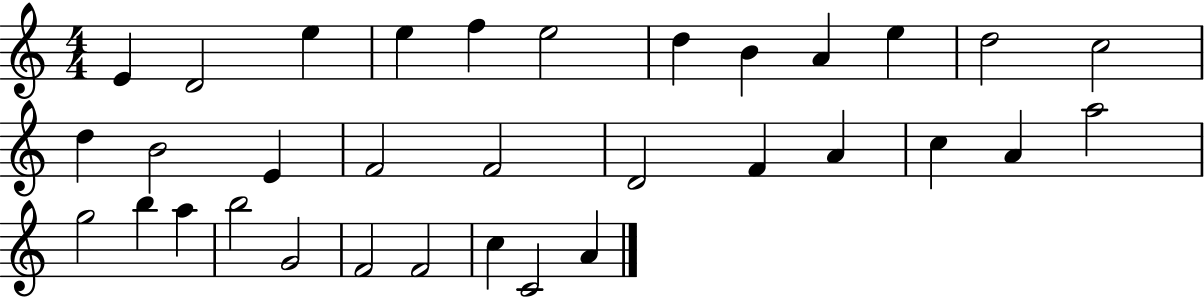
E4/q D4/h E5/q E5/q F5/q E5/h D5/q B4/q A4/q E5/q D5/h C5/h D5/q B4/h E4/q F4/h F4/h D4/h F4/q A4/q C5/q A4/q A5/h G5/h B5/q A5/q B5/h G4/h F4/h F4/h C5/q C4/h A4/q